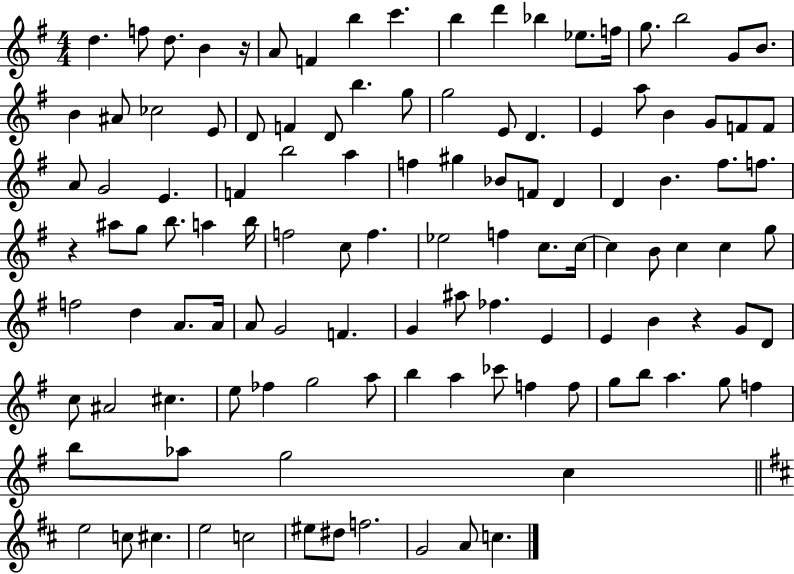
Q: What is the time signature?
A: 4/4